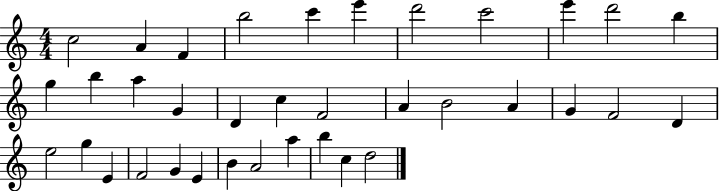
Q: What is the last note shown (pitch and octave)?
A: D5